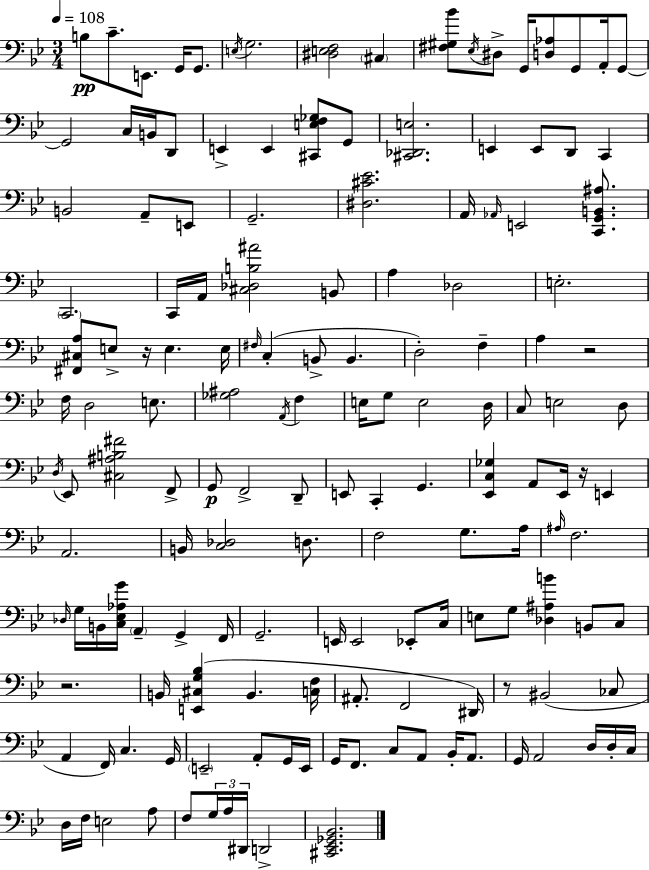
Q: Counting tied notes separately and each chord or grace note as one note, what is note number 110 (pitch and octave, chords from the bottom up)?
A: B2